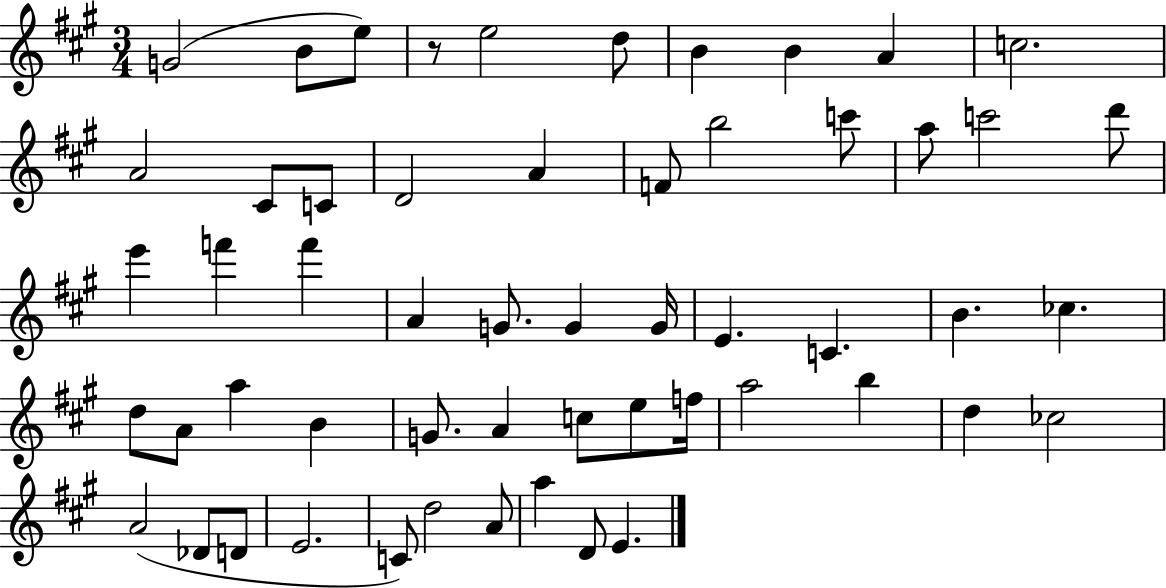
G4/h B4/e E5/e R/e E5/h D5/e B4/q B4/q A4/q C5/h. A4/h C#4/e C4/e D4/h A4/q F4/e B5/h C6/e A5/e C6/h D6/e E6/q F6/q F6/q A4/q G4/e. G4/q G4/s E4/q. C4/q. B4/q. Cb5/q. D5/e A4/e A5/q B4/q G4/e. A4/q C5/e E5/e F5/s A5/h B5/q D5/q Cb5/h A4/h Db4/e D4/e E4/h. C4/e D5/h A4/e A5/q D4/e E4/q.